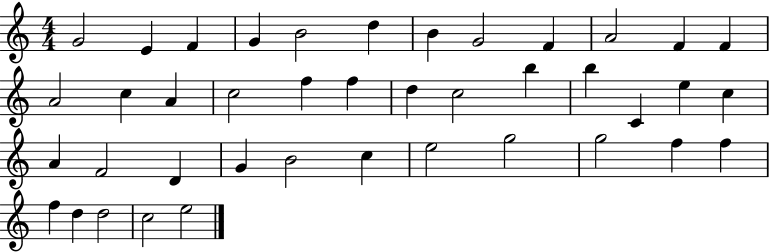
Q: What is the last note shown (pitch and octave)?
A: E5